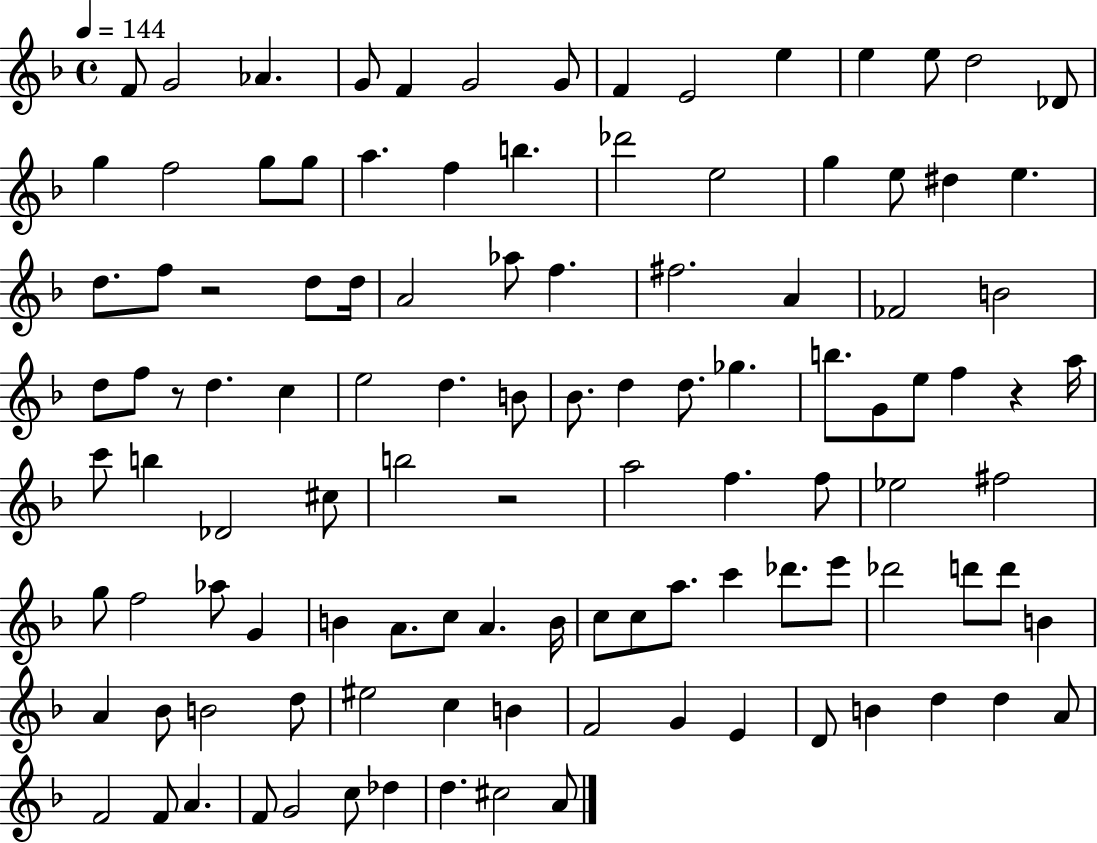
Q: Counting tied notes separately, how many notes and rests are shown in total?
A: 112